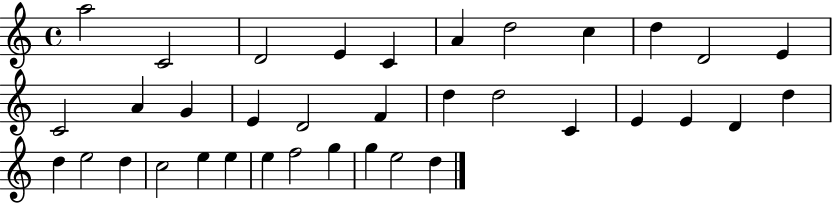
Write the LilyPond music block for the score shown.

{
  \clef treble
  \time 4/4
  \defaultTimeSignature
  \key c \major
  a''2 c'2 | d'2 e'4 c'4 | a'4 d''2 c''4 | d''4 d'2 e'4 | \break c'2 a'4 g'4 | e'4 d'2 f'4 | d''4 d''2 c'4 | e'4 e'4 d'4 d''4 | \break d''4 e''2 d''4 | c''2 e''4 e''4 | e''4 f''2 g''4 | g''4 e''2 d''4 | \break \bar "|."
}